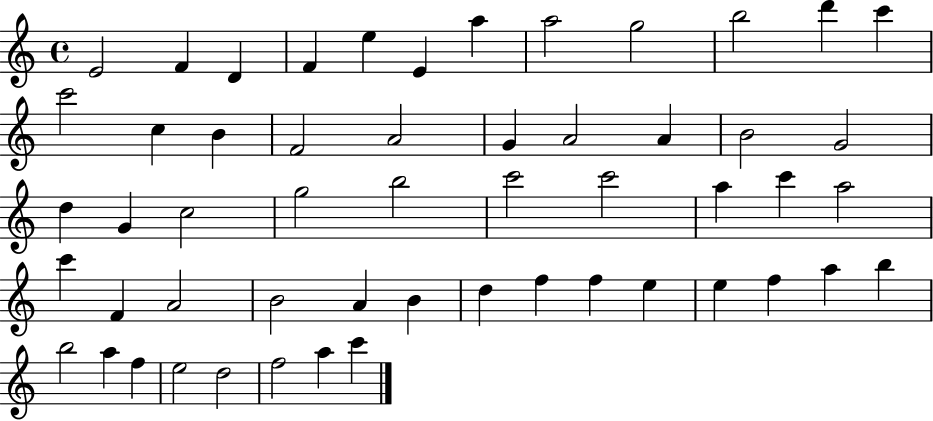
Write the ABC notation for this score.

X:1
T:
M:C
L:1/8
K:C
E4 F2 D2 | F2 e2 E2 a2 | a4 g4 | b4 d'2 c'2 |
c'4 c2 B2 | F4 A4 | G2 A4 A2 | B4 G4 |
d2 G2 c4 | g4 b4 | c'4 c'4 | a2 c'2 a4 |
c'2 F2 A4 | B4 A2 B2 | d2 f2 f2 e2 | e2 f2 a2 b2 |
b4 a2 f2 | e4 d4 | f4 a2 c'2 |]